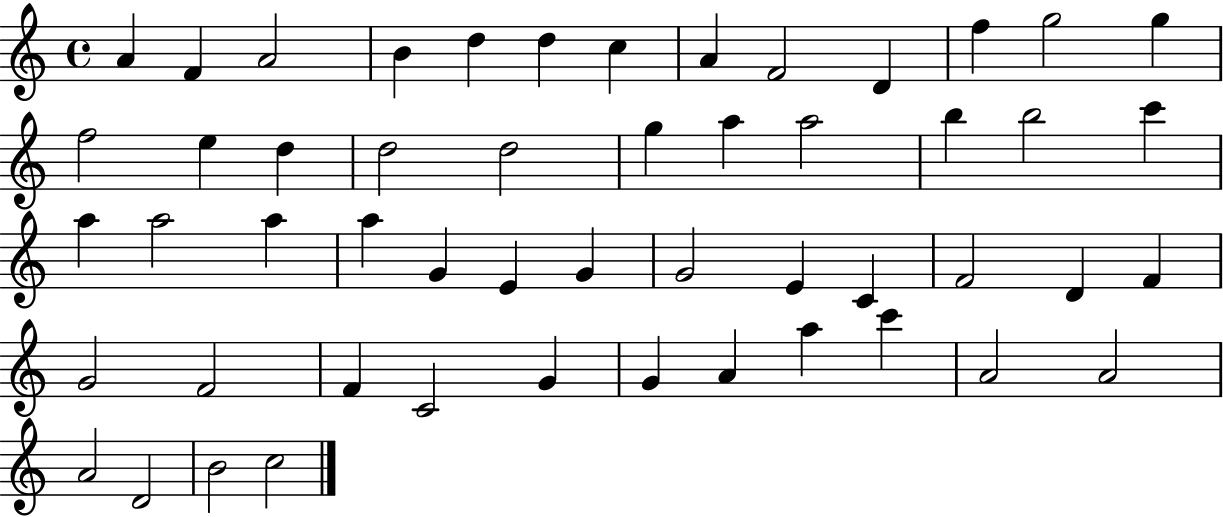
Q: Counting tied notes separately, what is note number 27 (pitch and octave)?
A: A5